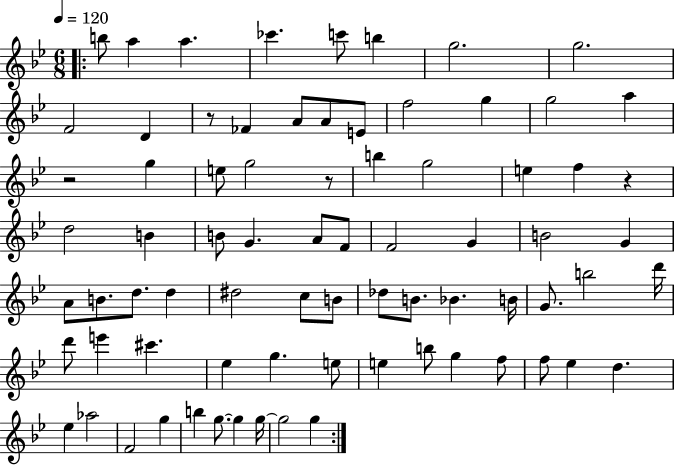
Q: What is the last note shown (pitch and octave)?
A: G5